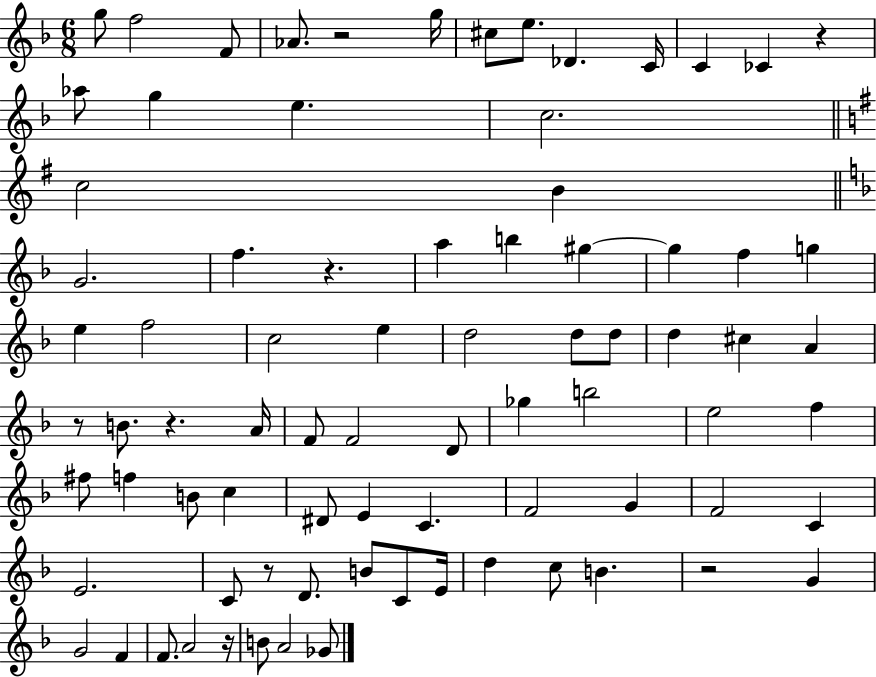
X:1
T:
M:6/8
L:1/8
K:F
g f4 F | _A3/2 z4 g/2 | ^c e3/2 _D3 =C/2 | C2 _C2 z2 |
_a g2 e3 | c6 ||
K:G
c4 B2 ||
K:Dm
G6 | f3 z3 | a2 =b2 ^g2- | ^g2 f2 =g2 |
e2 f4 | c4 e2 | d4 d d | d2 ^c2 A2 |
z =B3/2 z3 A/2 | F F4 D | _g2 =b4 | e4 f2 |
^f =f2 =B c2 | ^D E2 C3 | F4 G2 | F4 C2 |
E6 | C z D3/2 =B C E/2 | d2 c =B3 | z4 G2 |
G4 F2 | F3/2 A4 z/2 | =B A4 _G |]